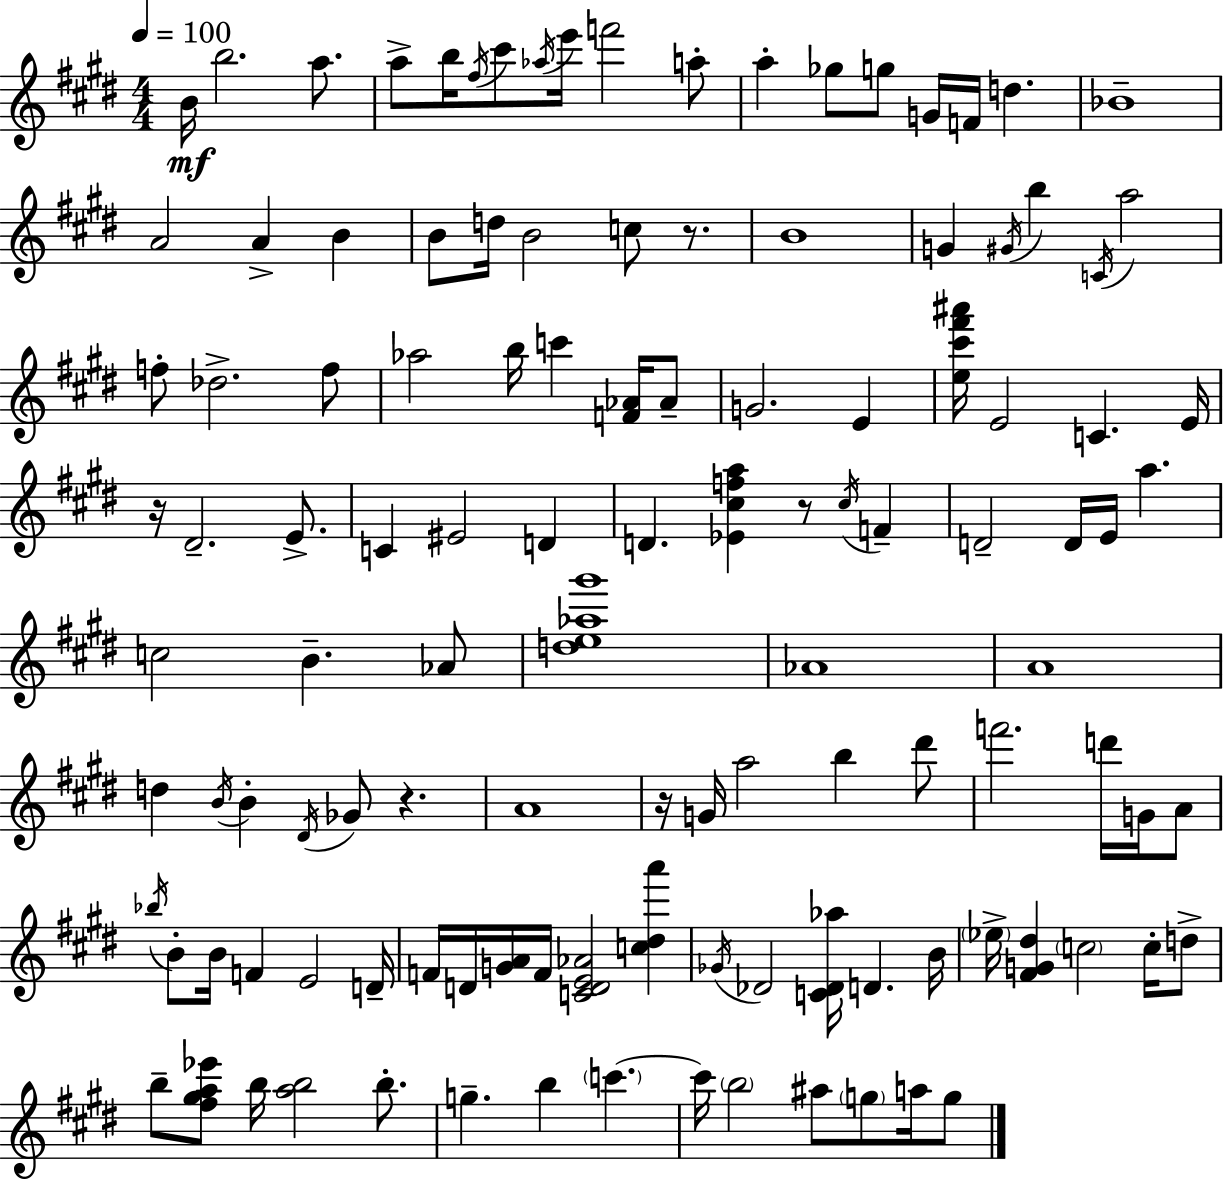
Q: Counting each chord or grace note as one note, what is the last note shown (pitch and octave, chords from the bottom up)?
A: G5